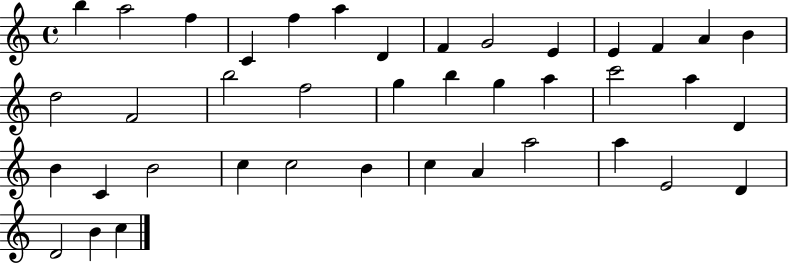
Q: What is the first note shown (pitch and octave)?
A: B5